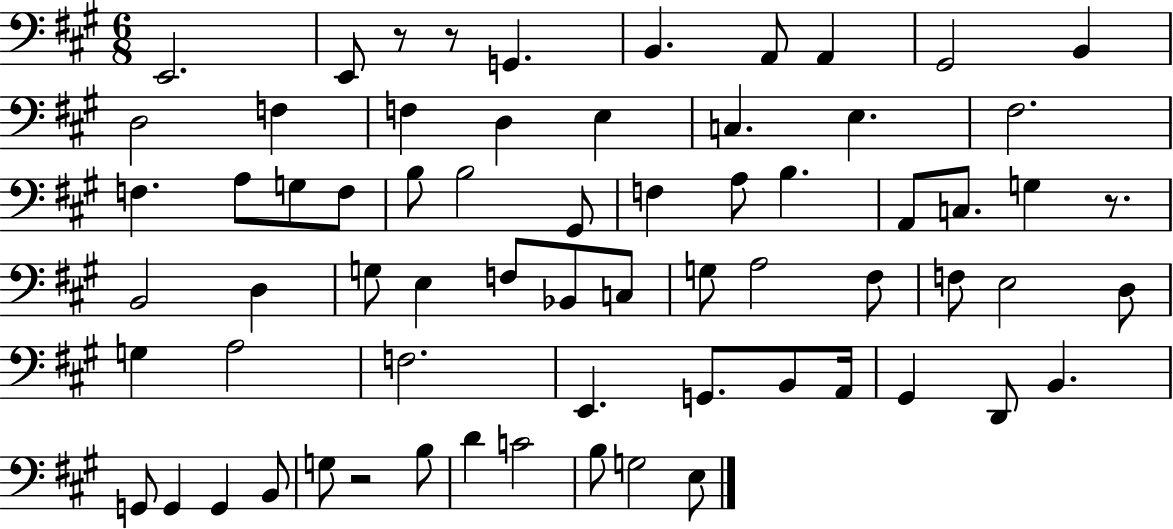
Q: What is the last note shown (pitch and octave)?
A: E3